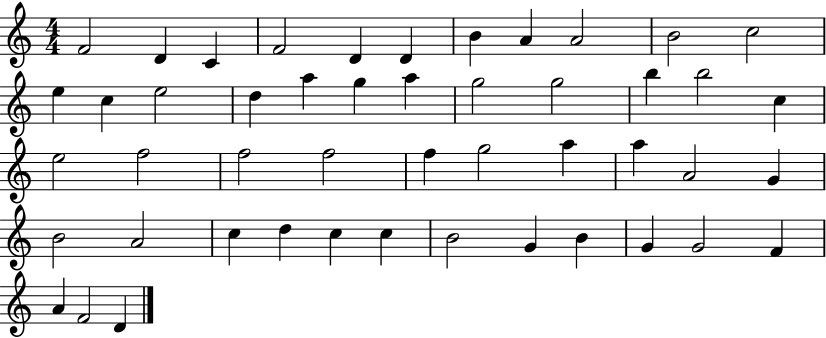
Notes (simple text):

F4/h D4/q C4/q F4/h D4/q D4/q B4/q A4/q A4/h B4/h C5/h E5/q C5/q E5/h D5/q A5/q G5/q A5/q G5/h G5/h B5/q B5/h C5/q E5/h F5/h F5/h F5/h F5/q G5/h A5/q A5/q A4/h G4/q B4/h A4/h C5/q D5/q C5/q C5/q B4/h G4/q B4/q G4/q G4/h F4/q A4/q F4/h D4/q